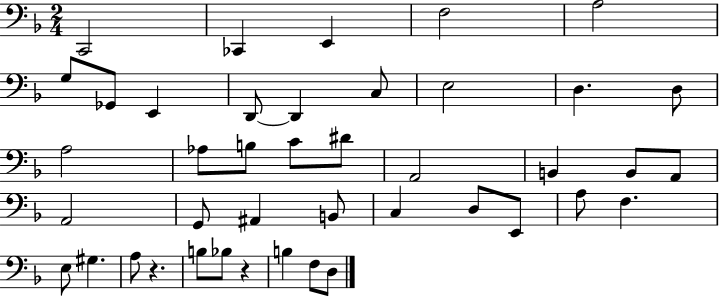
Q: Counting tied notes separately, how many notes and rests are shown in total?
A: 42